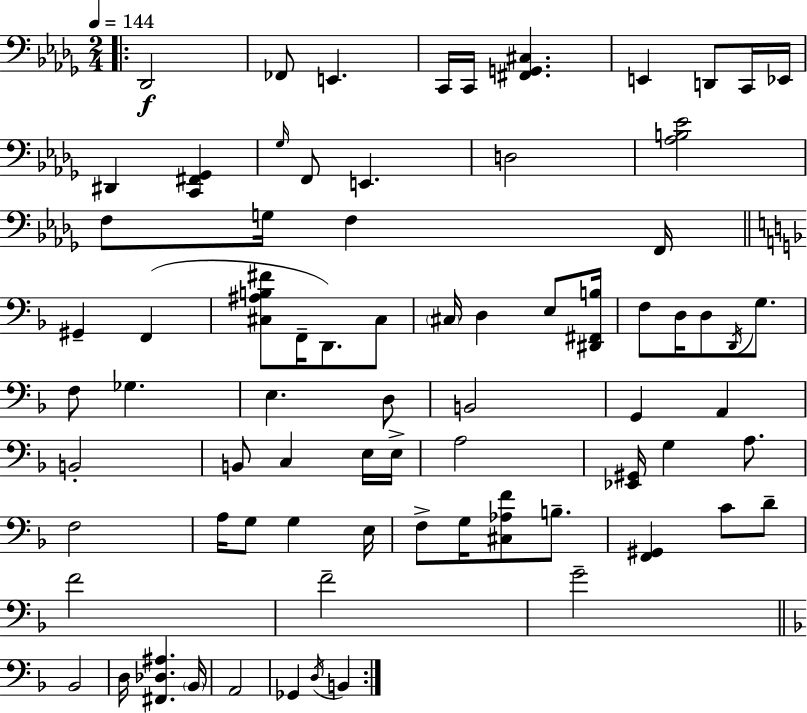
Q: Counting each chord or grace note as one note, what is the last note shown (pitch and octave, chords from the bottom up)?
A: B2